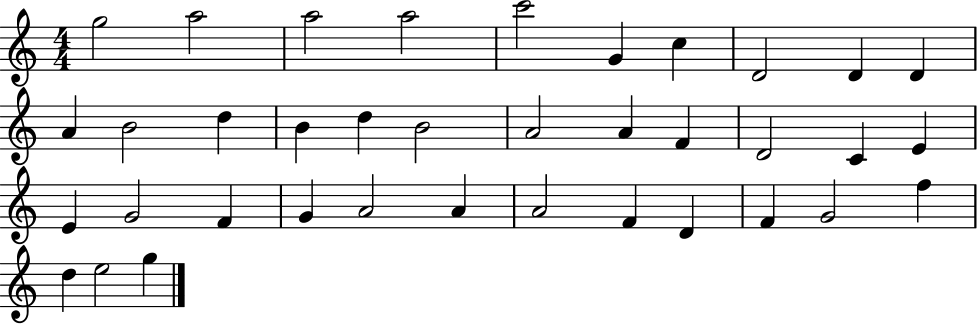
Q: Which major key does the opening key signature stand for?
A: C major